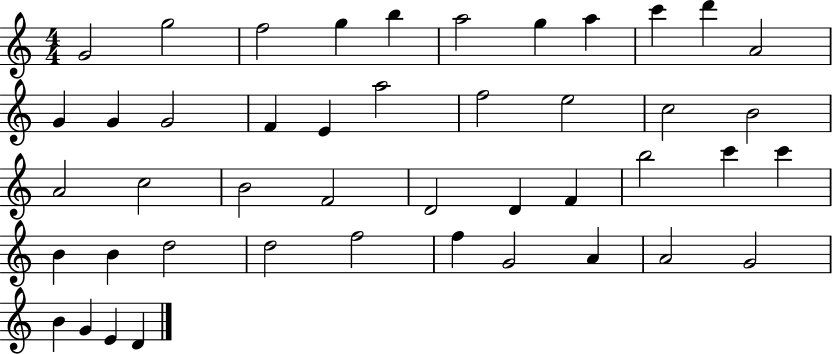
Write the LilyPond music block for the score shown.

{
  \clef treble
  \numericTimeSignature
  \time 4/4
  \key c \major
  g'2 g''2 | f''2 g''4 b''4 | a''2 g''4 a''4 | c'''4 d'''4 a'2 | \break g'4 g'4 g'2 | f'4 e'4 a''2 | f''2 e''2 | c''2 b'2 | \break a'2 c''2 | b'2 f'2 | d'2 d'4 f'4 | b''2 c'''4 c'''4 | \break b'4 b'4 d''2 | d''2 f''2 | f''4 g'2 a'4 | a'2 g'2 | \break b'4 g'4 e'4 d'4 | \bar "|."
}